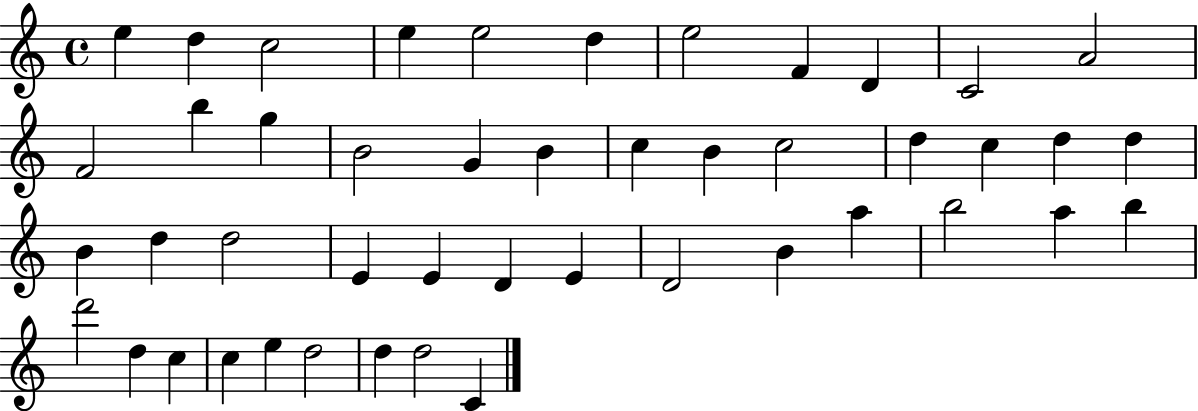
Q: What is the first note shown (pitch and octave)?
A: E5